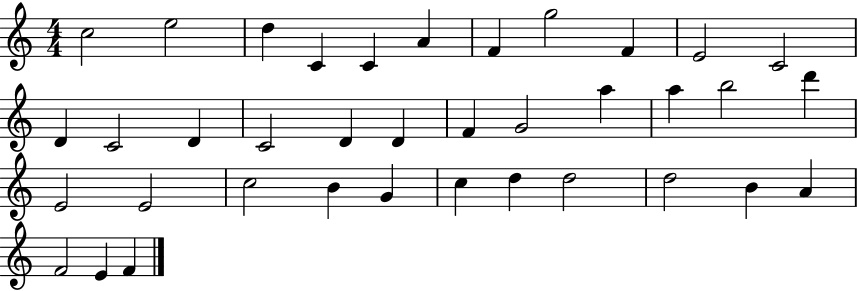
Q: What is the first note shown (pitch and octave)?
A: C5